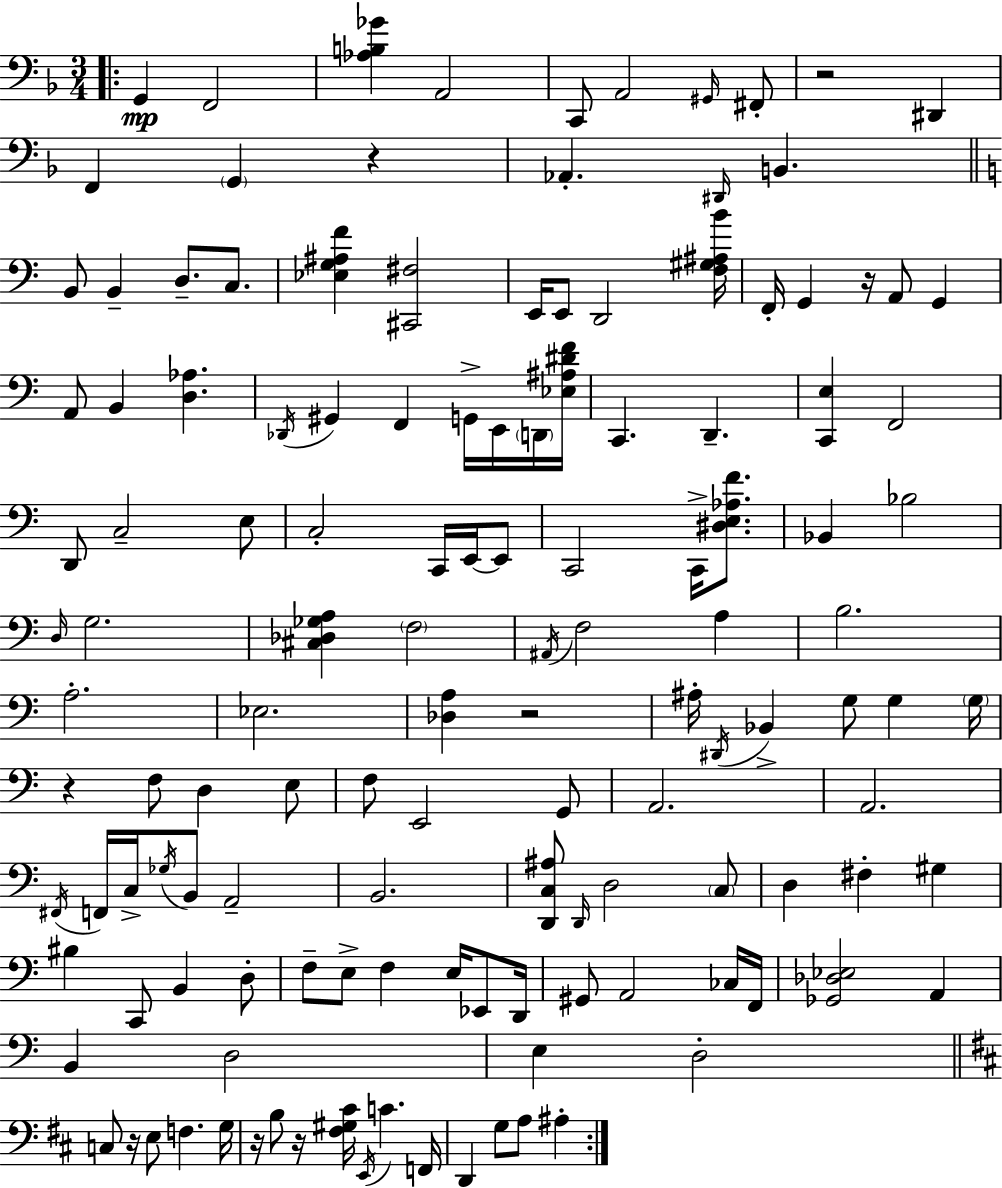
X:1
T:
M:3/4
L:1/8
K:F clef=bass
|: !mp!G,,2 F,,4 | [_A,=B,_G]2 =A,,4 | C,, A,,4 {^G,,/2} .^F,, | z4 ^D,,2 |
F,,2 G,,2 z2 | ._A,,3 {^D,,/2} =B,,3 ||
K:C clef=bass
B,, !tenuto!B,,2 !tenuto!D,3/2 C,3/2 | [_E,G,^A,F]2 [^C,,^F,]4 | E,,/2 E,, D,,4 [F,^G,^A,B]/2 | .F,,/2 G,,2 z/2 A,, G,,2 |
A,, B,,2 [D,_A,]3 | {/_D,,/2} ^G,,2 F,,2 !accent!=G,,/2 E,,/2 =D,,/2 [_E,^A,^DF]/2 | C,,3 !tenuto!D,,3 | [C,,E,]2 F,,4 |
D,, !tenuto!C,4 E, | .C,4 C,,/2 E,,/2- E,, | C,,4 !accent!C,,/2 [^D,E,_A,F]3/2 | _B,,2 _B,4 |
{D,/2} G,6 | [^C,_D,_G,A,]2 F,4 | {/^A,,/2} F,4 =A,2 | B,6 |
.A,6 | _E,6 | [_D,A,]2 z4 | .^A,/2 {/^D,,/2} !accent!_B,,2 G, G,2 G,/2 |
z2 F, D,2 E, | F, E,,4 G,, | A,,6 | A,,6 |
{/^F,,/2} =F,,/2 !accent!C,/2 {/_G,/2} B,, !tenuto!A,,4 | B,,6 | [D,,C,^A,] {D,,/2} D,4 C, | D,2 .^F,2 ^G,2 |
^B,2 C,, =B,,2 .D, | !tenuto!F, !accent!E, F,2 E,/2 _E,, D,,/2 | ^G,, A,,4 _C,/2 F,,/2 | [_G,,_D,_E,]4 A,,2 |
B,,2 D,4 | E,2 .D,4 ||
K:D clef=bass
=C, z/2 E, =F,3 G,/2 | z/2 B, z/2 [F,^G,C]/2 {/E,,/2} =C3 =F,,/2 | D,,2 G, A, .^A,2 :|